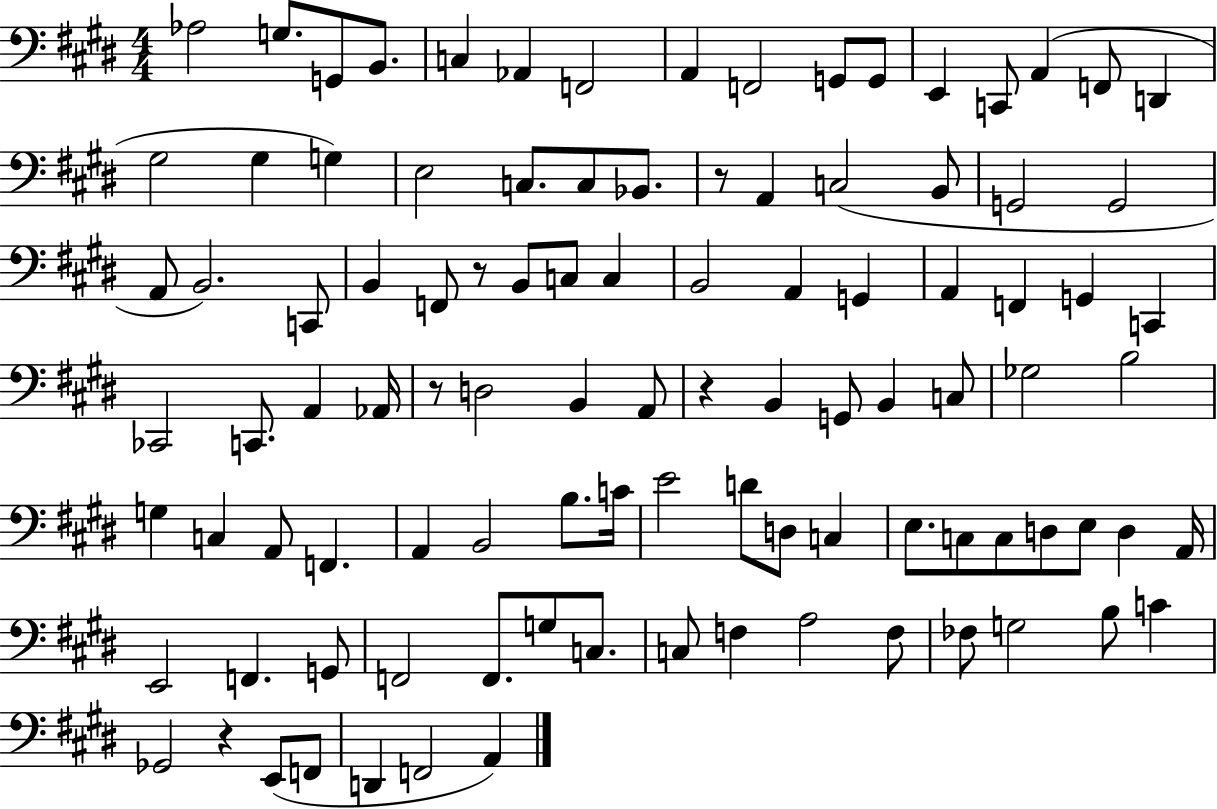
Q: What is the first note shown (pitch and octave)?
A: Ab3